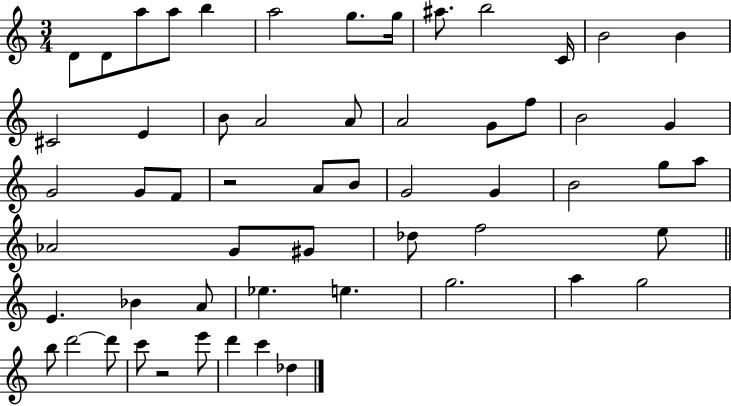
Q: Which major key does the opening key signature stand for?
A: C major